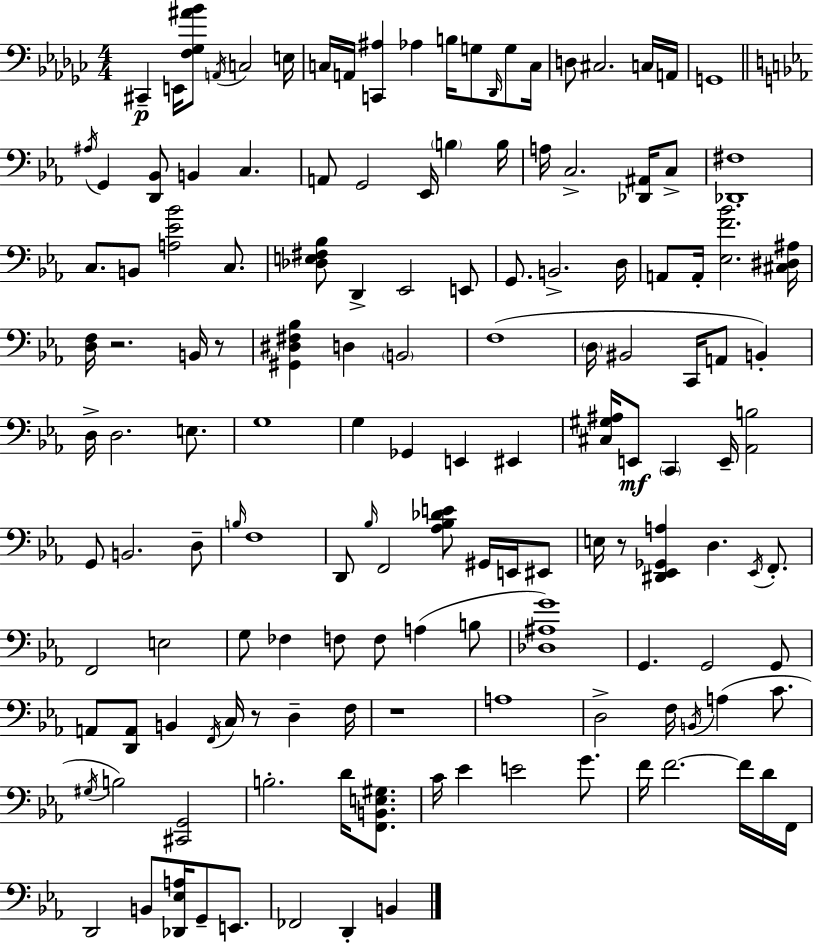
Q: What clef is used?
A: bass